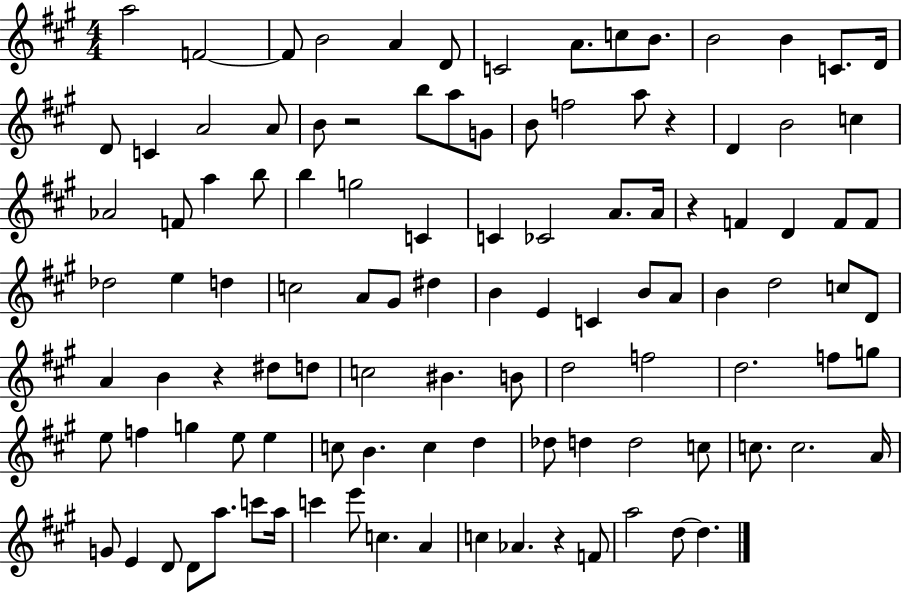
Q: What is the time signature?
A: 4/4